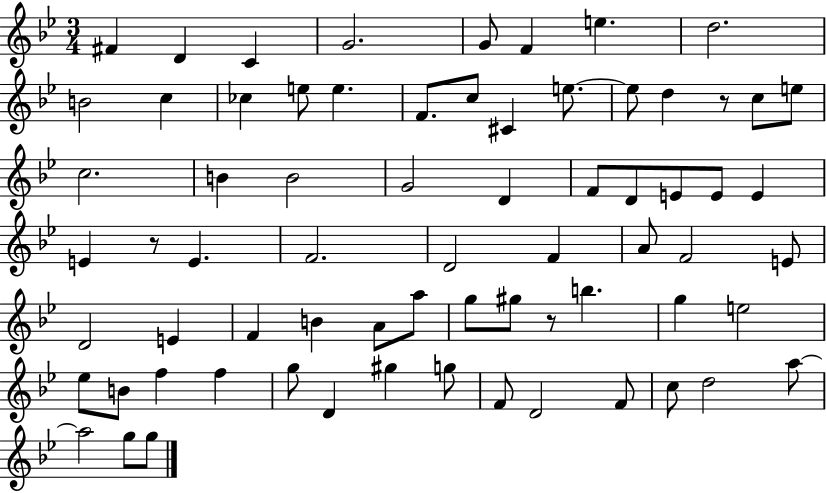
{
  \clef treble
  \numericTimeSignature
  \time 3/4
  \key bes \major
  fis'4 d'4 c'4 | g'2. | g'8 f'4 e''4. | d''2. | \break b'2 c''4 | ces''4 e''8 e''4. | f'8. c''8 cis'4 e''8.~ | e''8 d''4 r8 c''8 e''8 | \break c''2. | b'4 b'2 | g'2 d'4 | f'8 d'8 e'8 e'8 e'4 | \break e'4 r8 e'4. | f'2. | d'2 f'4 | a'8 f'2 e'8 | \break d'2 e'4 | f'4 b'4 a'8 a''8 | g''8 gis''8 r8 b''4. | g''4 e''2 | \break ees''8 b'8 f''4 f''4 | g''8 d'4 gis''4 g''8 | f'8 d'2 f'8 | c''8 d''2 a''8~ | \break a''2 g''8 g''8 | \bar "|."
}